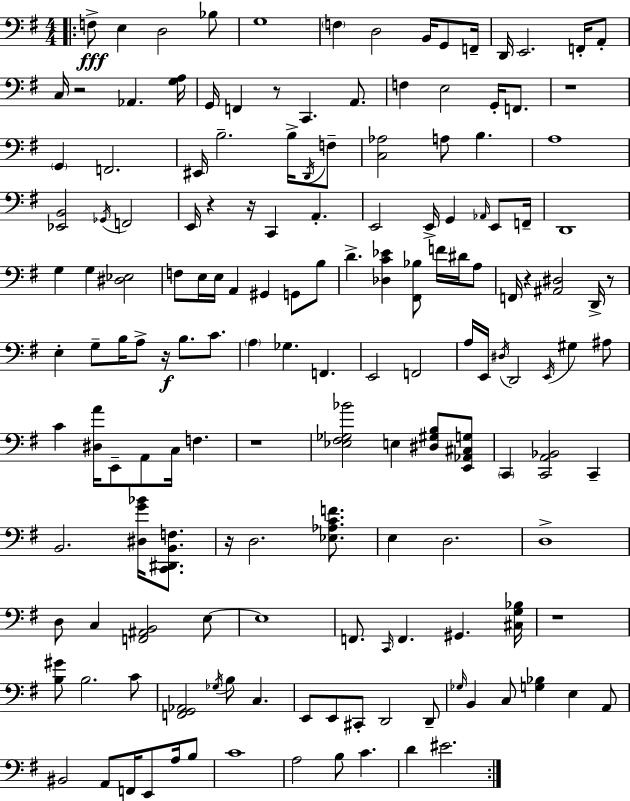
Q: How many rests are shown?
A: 11